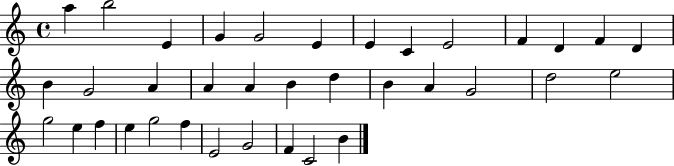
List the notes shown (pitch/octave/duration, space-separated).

A5/q B5/h E4/q G4/q G4/h E4/q E4/q C4/q E4/h F4/q D4/q F4/q D4/q B4/q G4/h A4/q A4/q A4/q B4/q D5/q B4/q A4/q G4/h D5/h E5/h G5/h E5/q F5/q E5/q G5/h F5/q E4/h G4/h F4/q C4/h B4/q